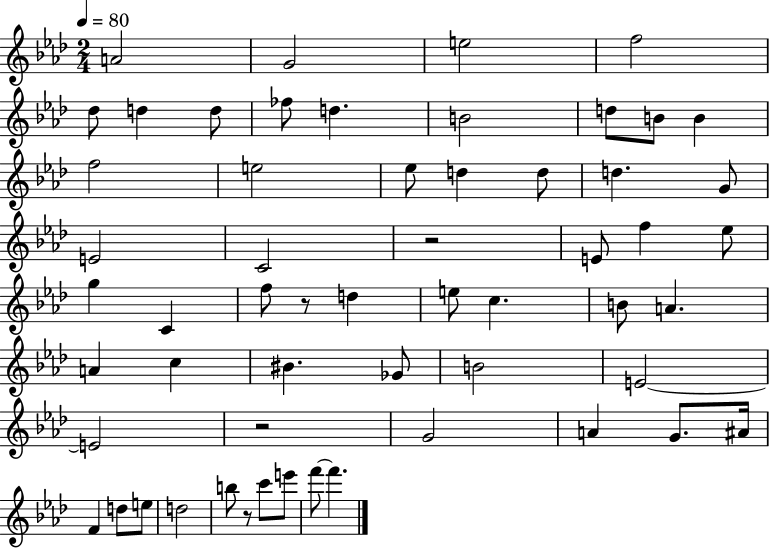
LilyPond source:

{
  \clef treble
  \numericTimeSignature
  \time 2/4
  \key aes \major
  \tempo 4 = 80
  a'2 | g'2 | e''2 | f''2 | \break des''8 d''4 d''8 | fes''8 d''4. | b'2 | d''8 b'8 b'4 | \break f''2 | e''2 | ees''8 d''4 d''8 | d''4. g'8 | \break e'2 | c'2 | r2 | e'8 f''4 ees''8 | \break g''4 c'4 | f''8 r8 d''4 | e''8 c''4. | b'8 a'4. | \break a'4 c''4 | bis'4. ges'8 | b'2 | e'2~ | \break e'2 | r2 | g'2 | a'4 g'8. ais'16 | \break f'4 d''8 e''8 | d''2 | b''8 r8 c'''8 e'''8 | f'''8~ f'''4. | \break \bar "|."
}